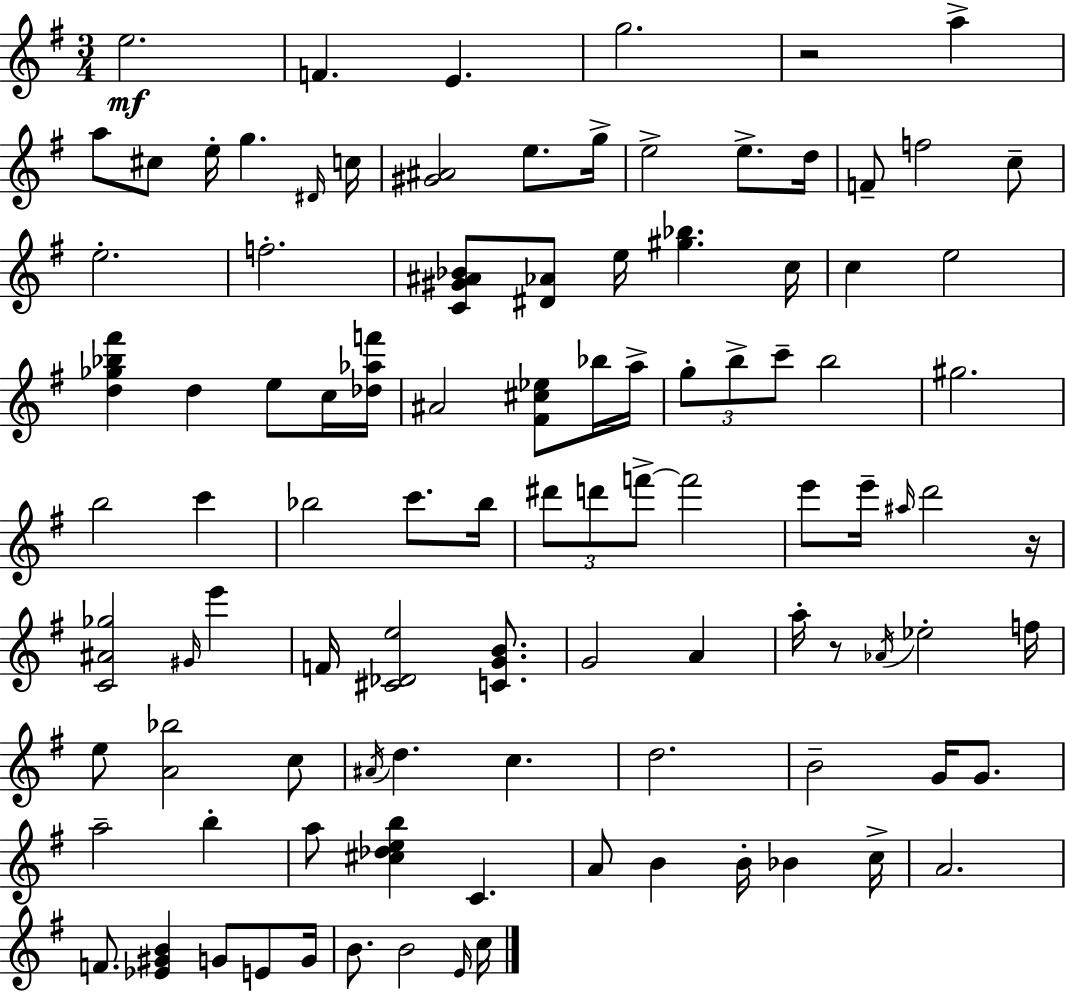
E5/h. F4/q. E4/q. G5/h. R/h A5/q A5/e C#5/e E5/s G5/q. {D#4/s} C5/s [G#4,A#4]/h E5/e. G5/s E5/h E5/e. D5/s F4/e F5/h C5/e E5/h. F5/h. [C4,G#4,A#4,Bb4]/e [D#4,Ab4]/e E5/s [G#5,Bb5]/q. C5/s C5/q E5/h [D5,Gb5,Bb5,F#6]/q D5/q E5/e C5/s [Db5,Ab5,F6]/s A#4/h [F#4,C#5,Eb5]/e Bb5/s A5/s 3(G5/e B5/e C6/e) B5/h G#5/h. B5/h C6/q Bb5/h C6/e. Bb5/s 3(D#6/e D6/e F6/e) F6/h E6/e E6/s {A#5/s} D6/h R/s [C4,A#4,Gb5]/h {G#4/s} E6/q F4/s [C#4,Db4,E5]/h [C4,G4,B4]/e. G4/h A4/q A5/s R/e {Ab4/s} Eb5/h F5/s E5/e [A4,Bb5]/h C5/e {A#4/s} D5/q. C5/q. D5/h. B4/h G4/s G4/e. A5/h B5/q A5/e [C#5,Db5,E5,B5]/q C4/q. A4/e B4/q B4/s Bb4/q C5/s A4/h. F4/e. [Eb4,G#4,B4]/q G4/e E4/e G4/s B4/e. B4/h {E4/s} C5/s